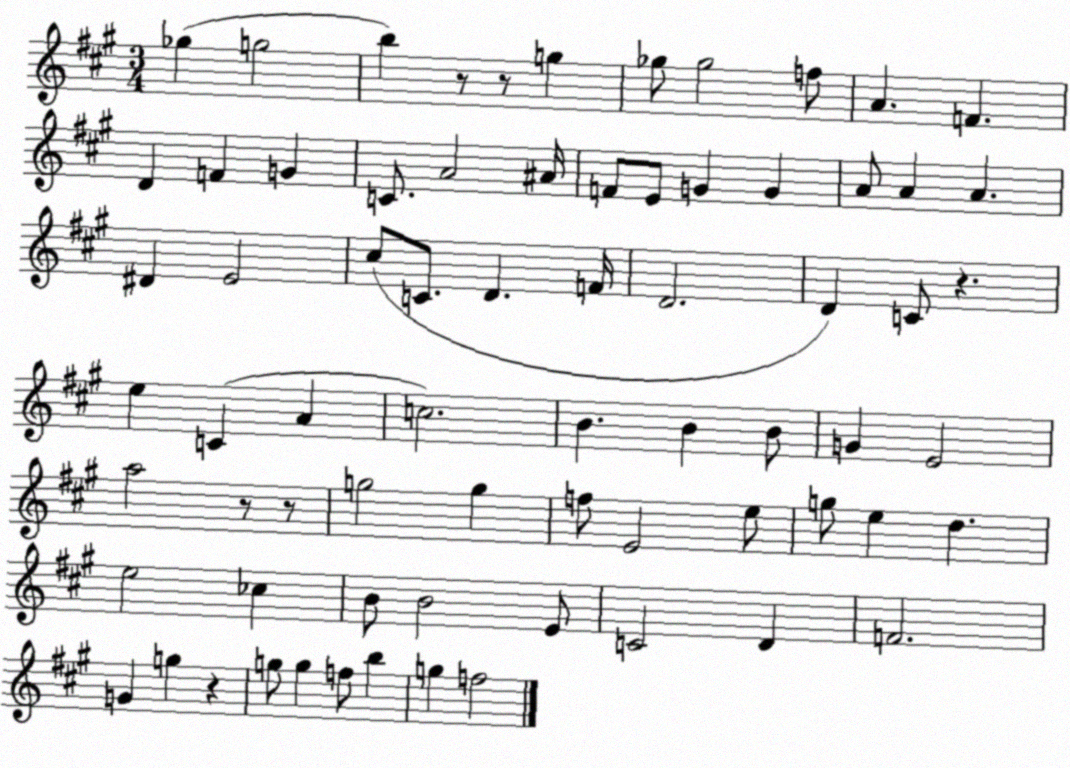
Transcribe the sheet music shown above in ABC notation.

X:1
T:
M:3/4
L:1/8
K:A
(_g2 =g4 | b2) z z =g2 | _g _g4 =f | A3 =F3 |
D2 =F2 =G2 | =C3/2 A4 ^A/2 | =F E =G2 =G2 | A A2 A3 |
^D2 E4 | (c =C3/2 D3 =F/2 | D6 | D2) =C z3 |
e2 (=C2 A2 | =c6) | B3 B2 B | =G2 E4 |
a4 z z | =g4 =g2 | =f E4 e | =g e2 d3 |
e4 _c2 | B B4 E | =C4 D2 | =F6 |
=G2 =g2 z2 | =g =g2 =f b2 | =g2 =f4 |]